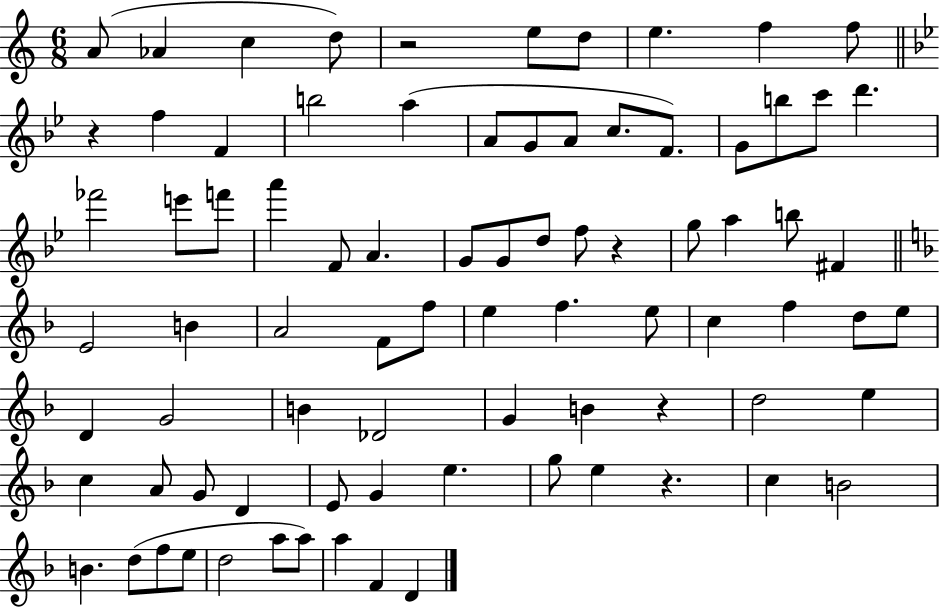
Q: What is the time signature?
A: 6/8